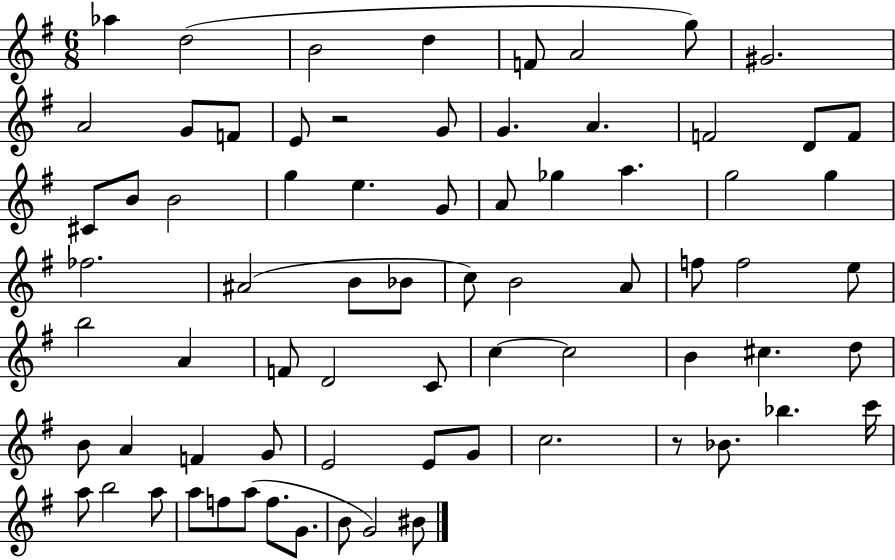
Ab5/q D5/h B4/h D5/q F4/e A4/h G5/e G#4/h. A4/h G4/e F4/e E4/e R/h G4/e G4/q. A4/q. F4/h D4/e F4/e C#4/e B4/e B4/h G5/q E5/q. G4/e A4/e Gb5/q A5/q. G5/h G5/q Fb5/h. A#4/h B4/e Bb4/e C5/e B4/h A4/e F5/e F5/h E5/e B5/h A4/q F4/e D4/h C4/e C5/q C5/h B4/q C#5/q. D5/e B4/e A4/q F4/q G4/e E4/h E4/e G4/e C5/h. R/e Bb4/e. Bb5/q. C6/s A5/e B5/h A5/e A5/e F5/e A5/e F5/e. G4/e. B4/e G4/h B#4/e